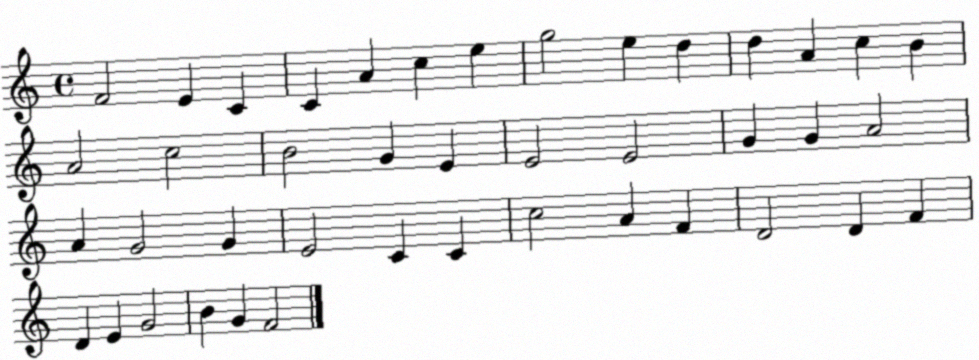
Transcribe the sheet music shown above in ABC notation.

X:1
T:
M:C
L:1/8
K:C
F4 E2 C2 | C2 A2 c2 e2 | g4 e2 d2 | d2 A2 c2 B2 |
A4 c4 | B4 G2 E2 | E4 E4 | G2 G2 A4 |
A2 G4 G2 | E4 C2 C2 | c4 A2 F2 | D4 D2 F2 |
D2 E2 G4 | B2 G2 F4 |]